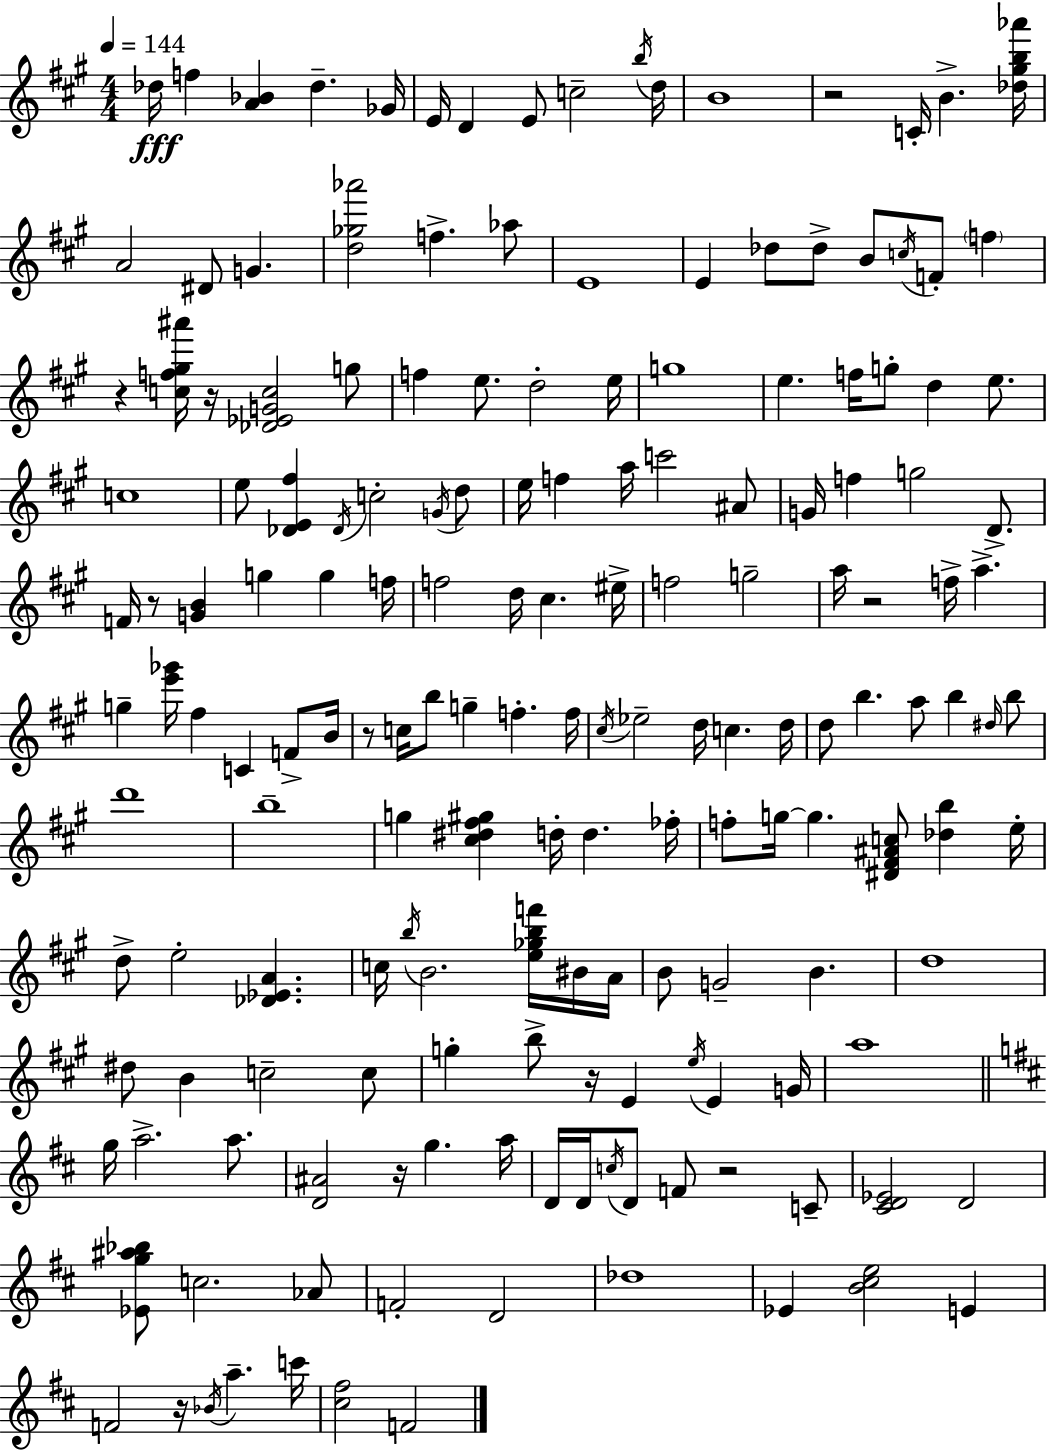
{
  \clef treble
  \numericTimeSignature
  \time 4/4
  \key a \major
  \tempo 4 = 144
  des''16\fff f''4 <a' bes'>4 des''4.-- ges'16 | e'16 d'4 e'8 c''2-- \acciaccatura { b''16 } d''16 | b'1 | r2 c'16-. b'4.-> <des'' gis'' b'' aes'''>16 | \break a'2 dis'8 g'4. | <d'' ges'' aes'''>2 f''4.-> aes''8 | e'1 | e'4 des''8 des''8-> b'8 \acciaccatura { c''16 } f'8-. \parenthesize f''4 | \break r4 <c'' f'' gis'' ais'''>16 r16 <des' ees' g' c''>2 g''8 | f''4 e''8. d''2-. e''16 | g''1 | e''4. f''16 g''8-. d''4 e''8. | \break c''1 | e''8 <des' e' fis''>4 \acciaccatura { des'16 } c''2-. \acciaccatura { g'16 } d''8 | e''16 f''4 a''16 c'''2 ais'8 | g'16 f''4 g''2 d'8.-> | \break f'16 r8 <g' b'>4 g''4 g''4 f''16 | f''2 d''16 cis''4. eis''16-> | f''2 g''2-- | a''16 r2 f''16-> a''4.-> | \break g''4-- <e''' ges'''>16 fis''4 c'4 f'8-> b'16 | r8 c''16 b''8 g''4-- f''4.-. f''16 | \acciaccatura { cis''16 } ees''2-- d''16 c''4. d''16 | d''8 b''4. a''8 b''4 \grace { dis''16 } b''8 | \break d'''1 | b''1-- | g''4 <cis'' dis'' fis'' gis''>4 d''16-. d''4. fes''16-. | f''8-. g''16~ g''4. <dis' fis' ais' c''>8 <des'' b''>4 e''16-. | \break d''8-> e''2-. <des' ees' a'>4. | c''16 \acciaccatura { b''16 } b'2. <e'' ges'' b'' f'''>16 bis'16 a'16 | b'8 g'2-- b'4. | d''1 | \break dis''8 b'4 c''2-- c''8 | g''4-. b''8-> r16 e'4 \acciaccatura { e''16 } e'4 g'16 | a''1 | \bar "||" \break \key b \minor g''16 a''2.-> a''8. | <d' ais'>2 r16 g''4. a''16 | d'16 d'16 \acciaccatura { c''16 } d'8 f'8 r2 c'8-- | <cis' d' ees'>2 d'2 | \break <ees' g'' ais'' bes''>8 c''2. aes'8 | f'2-. d'2 | des''1 | ees'4 <b' cis'' e''>2 e'4 | \break f'2 r16 \acciaccatura { bes'16 } a''4.-- c'''16 | <cis'' fis''>2 f'2 | \bar "|."
}